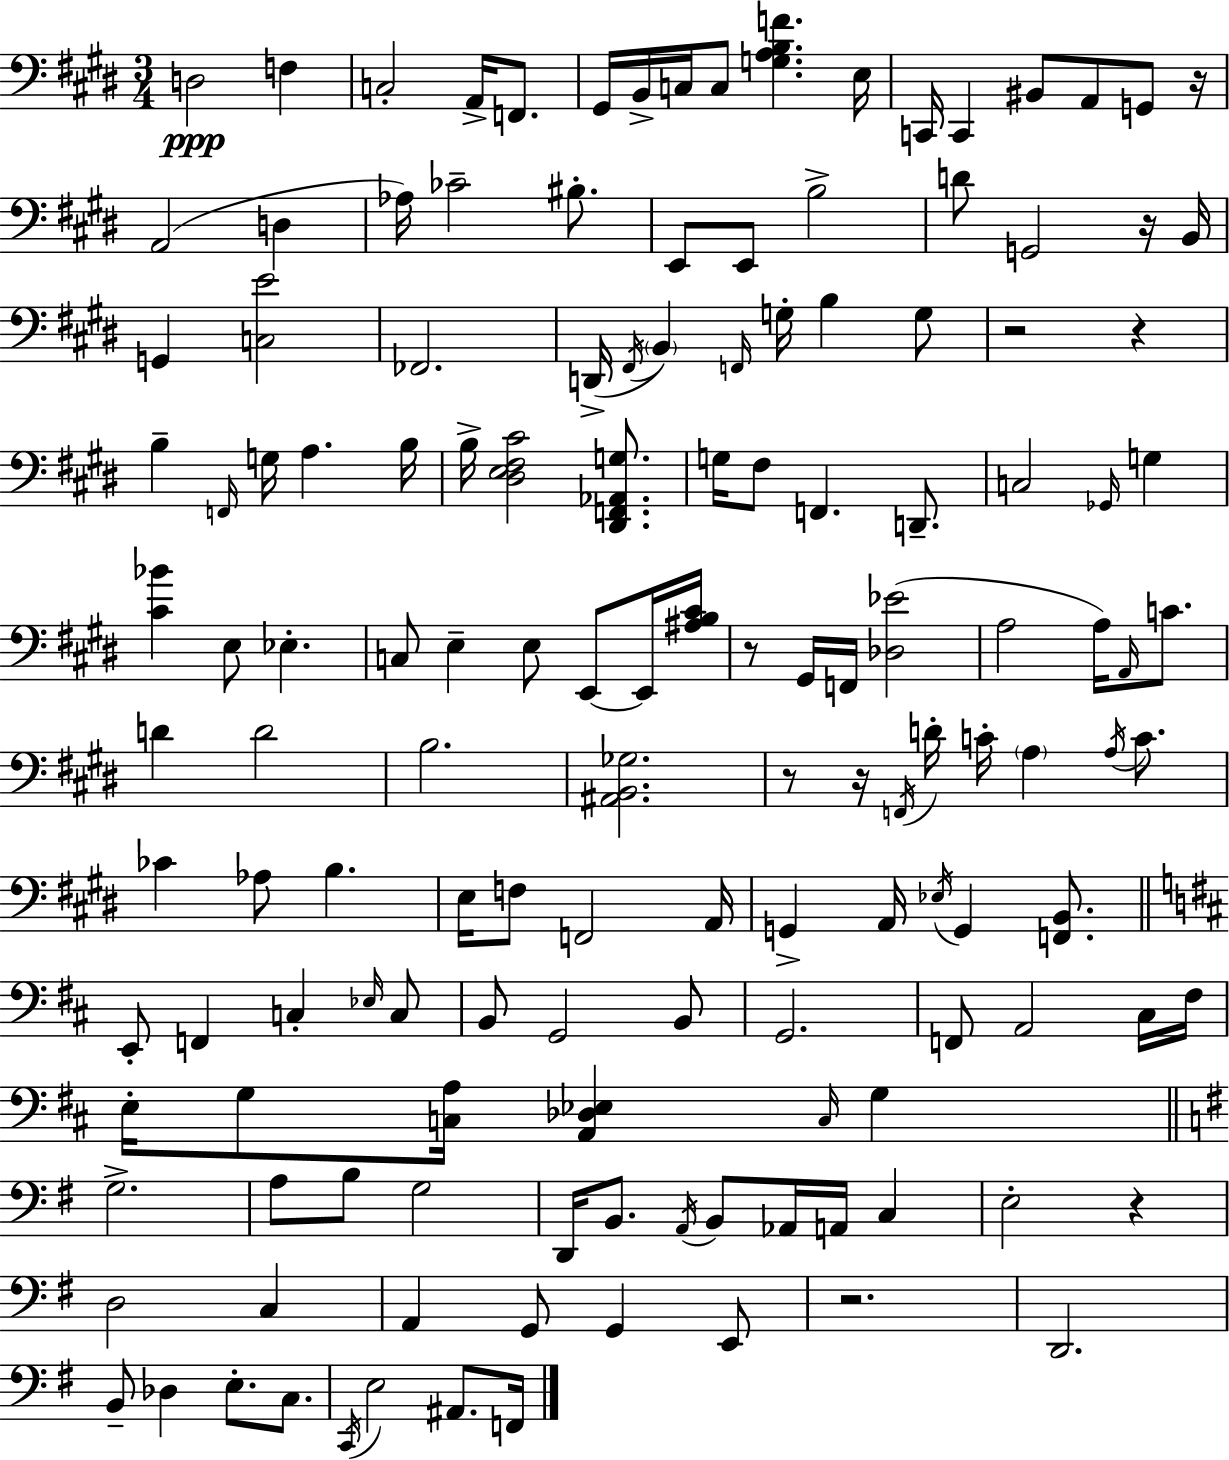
D3/h F3/q C3/h A2/s F2/e. G#2/s B2/s C3/s C3/e [G3,A3,B3,F4]/q. E3/s C2/s C2/q B#2/e A2/e G2/e R/s A2/h D3/q Ab3/s Cb4/h B#3/e. E2/e E2/e B3/h D4/e G2/h R/s B2/s G2/q [C3,E4]/h Fb2/h. D2/s {F#2/s} B2/q {F2/s} G3/s B3/q G3/e R/h R/q B3/q {F2/s} G3/s A3/q. B3/s B3/s [D#3,E3,F#3,C#4]/h [D#2,F2,Ab2,G3]/e. G3/s F#3/e F2/q. D2/e. C3/h {Gb2/s} G3/q [C#4,Bb4]/q E3/e Eb3/q. C3/e E3/q E3/e E2/e E2/s [A#3,B3,C#4]/s R/e G#2/s F2/s [Db3,Eb4]/h A3/h A3/s {A2/s} C4/e. D4/q D4/h B3/h. [A#2,B2,Gb3]/h. R/e R/s {F2/s} D4/s C4/s A3/q {A3/s} C4/e. Cb4/q Ab3/e B3/q. E3/s F3/e F2/h A2/s G2/q A2/s {Eb3/s} G2/q [F2,B2]/e. E2/e F2/q C3/q {Eb3/s} C3/e B2/e G2/h B2/e G2/h. F2/e A2/h C#3/s F#3/s E3/s G3/e [C3,A3]/s [A2,Db3,Eb3]/q {C3/s} G3/q G3/h. A3/e B3/e G3/h D2/s B2/e. {A2/s} B2/e Ab2/s A2/s C3/q E3/h R/q D3/h C3/q A2/q G2/e G2/q E2/e R/h. D2/h. B2/e Db3/q E3/e. C3/e. {C2/s} E3/h A#2/e. F2/s